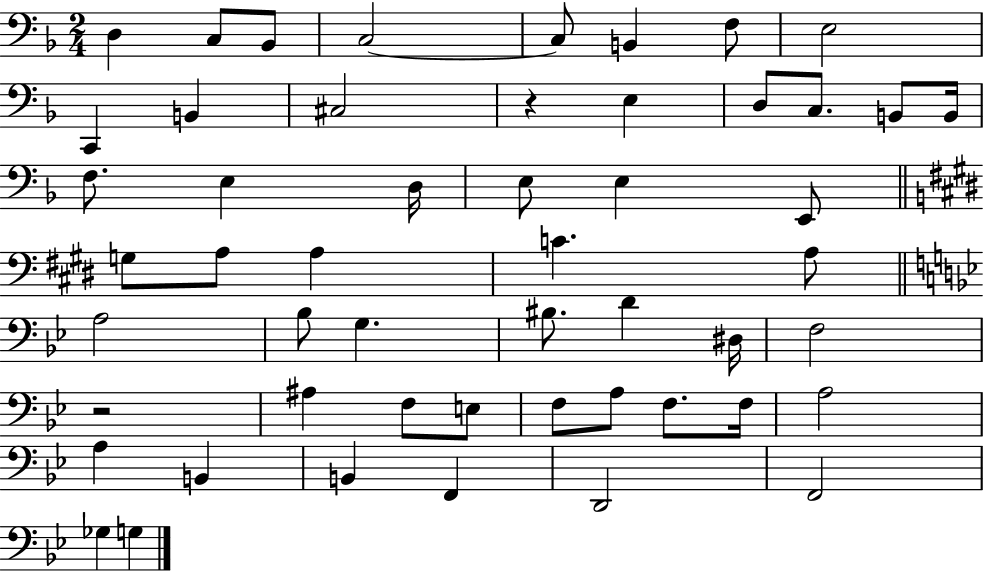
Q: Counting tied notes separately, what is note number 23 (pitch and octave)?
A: G3